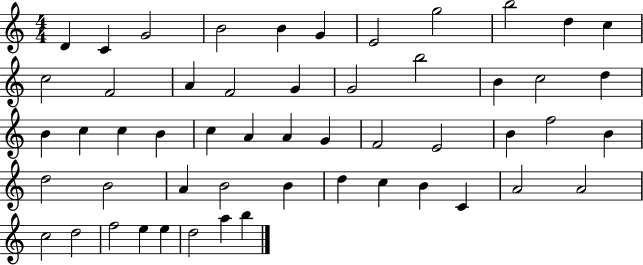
X:1
T:
M:4/4
L:1/8
K:C
D2 C2 G4 | B4 B2 G2 | E4 g4 | b4 d2 c2 |
c4 F4 | A2 F4 G2 | G4 b4 | B2 c4 d2 |
B2 c2 c2 B2 | c2 A2 A2 G2 | F4 E4 | B2 f4 B2 |
d4 B4 | A2 B4 B2 | d2 c2 B2 C2 | A4 A4 |
c4 d4 | f4 e2 e2 | d4 a2 b2 |]